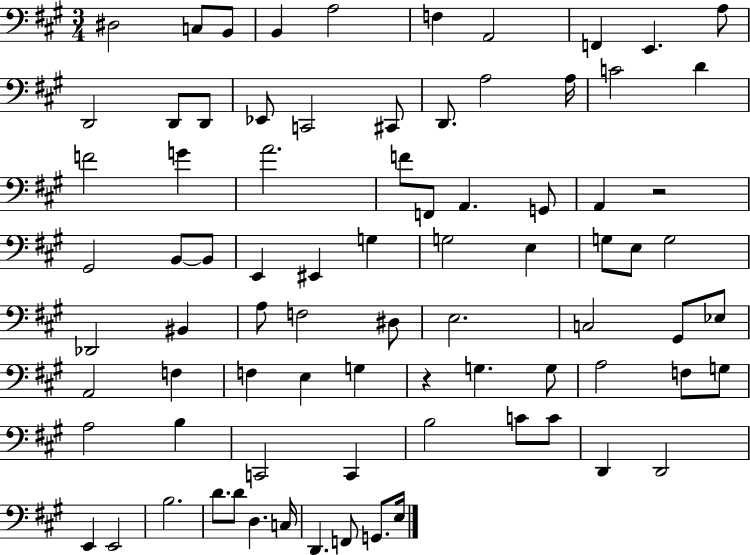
X:1
T:
M:3/4
L:1/8
K:A clef=bass
^D,4 =C, B,, | B,,2 A,4 | =F,2 A,,4 | =F,,2 E,,3 A, |
D,,4 D,, D,, | _E,, =C,,4 ^C,, | D,,3/2 A,4 A,/2 | =C4 D2 |
=F4 =G2 | A6 | =F =F,, A,,3 =G,, | A,,2 z4 |
G,,4 B,,- B,, | E,,2 ^E,,2 =G,2 | =G,4 E,2 | =G, E, =G,4 |
_D,,4 ^B,,2 | A, =F,4 ^D, | E,6 | =C,4 G,, _E, |
A,,4 =F,2 | =F,2 E,2 =G,2 | z2 =G,3 =G, | A,4 =F, =G, |
A,4 B,2 | =C,,4 =C,,2 | B,4 =C =C | D,,2 D,,4 |
E,,2 E,,4 | B,6 | D3/2 D D,3 =C,/2 | D,,3 =F,, =G,,3/2 E,/2 |]